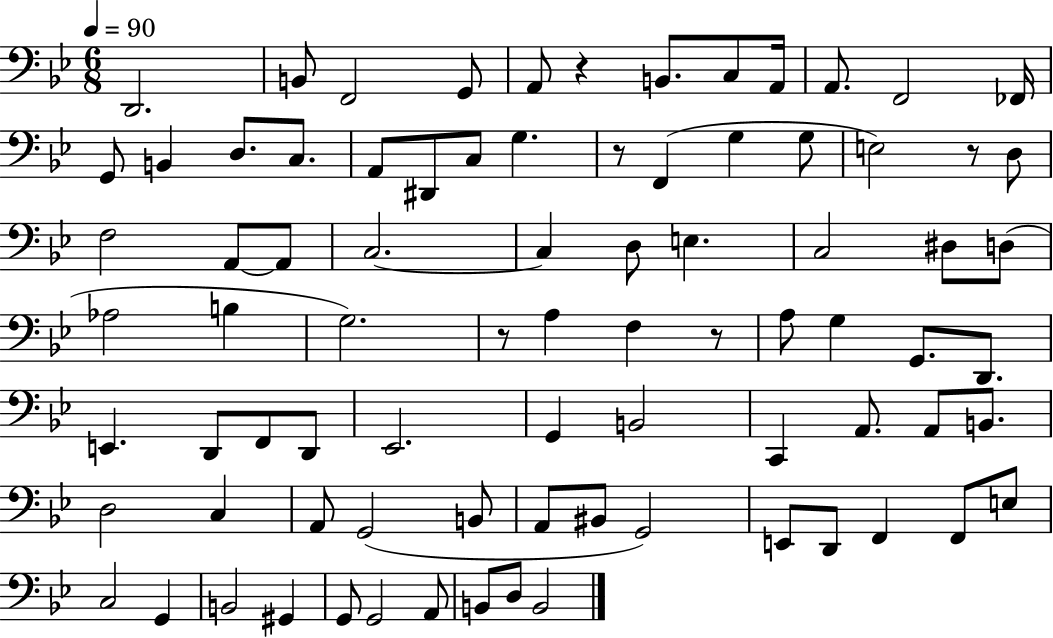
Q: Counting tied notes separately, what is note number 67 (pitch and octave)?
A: E3